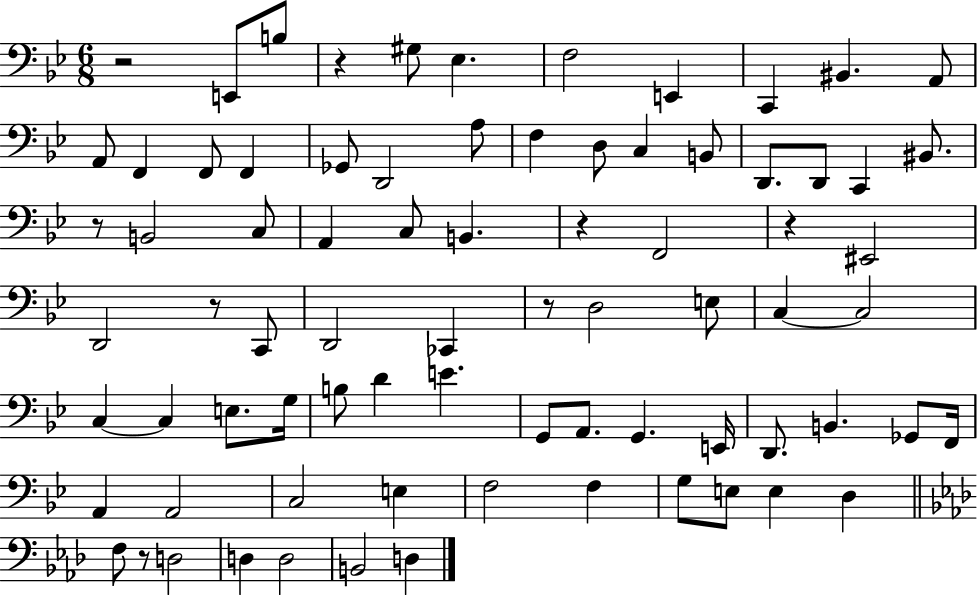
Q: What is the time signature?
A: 6/8